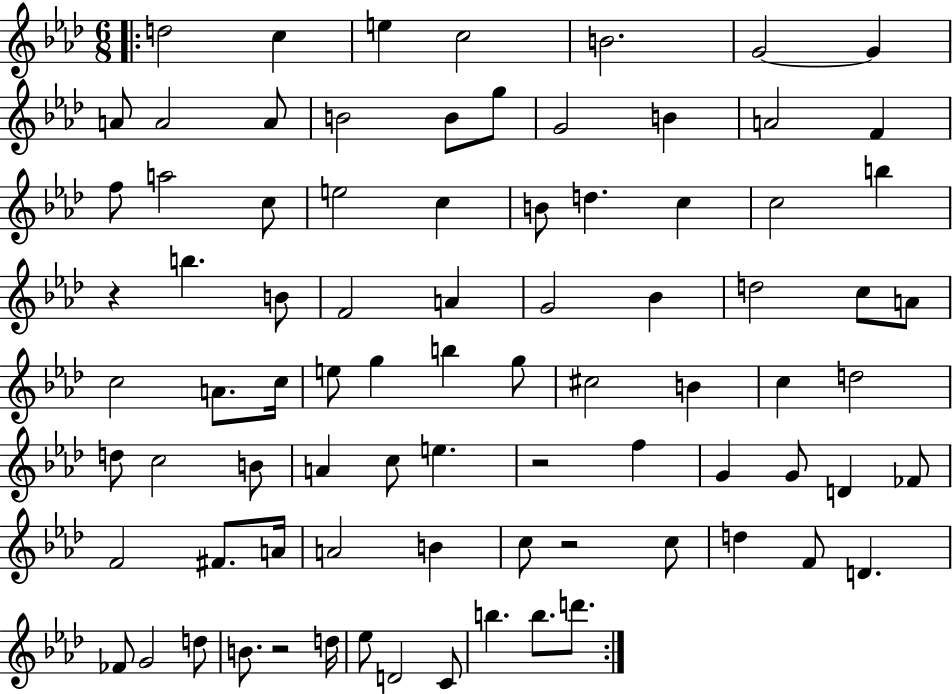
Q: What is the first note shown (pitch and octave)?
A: D5